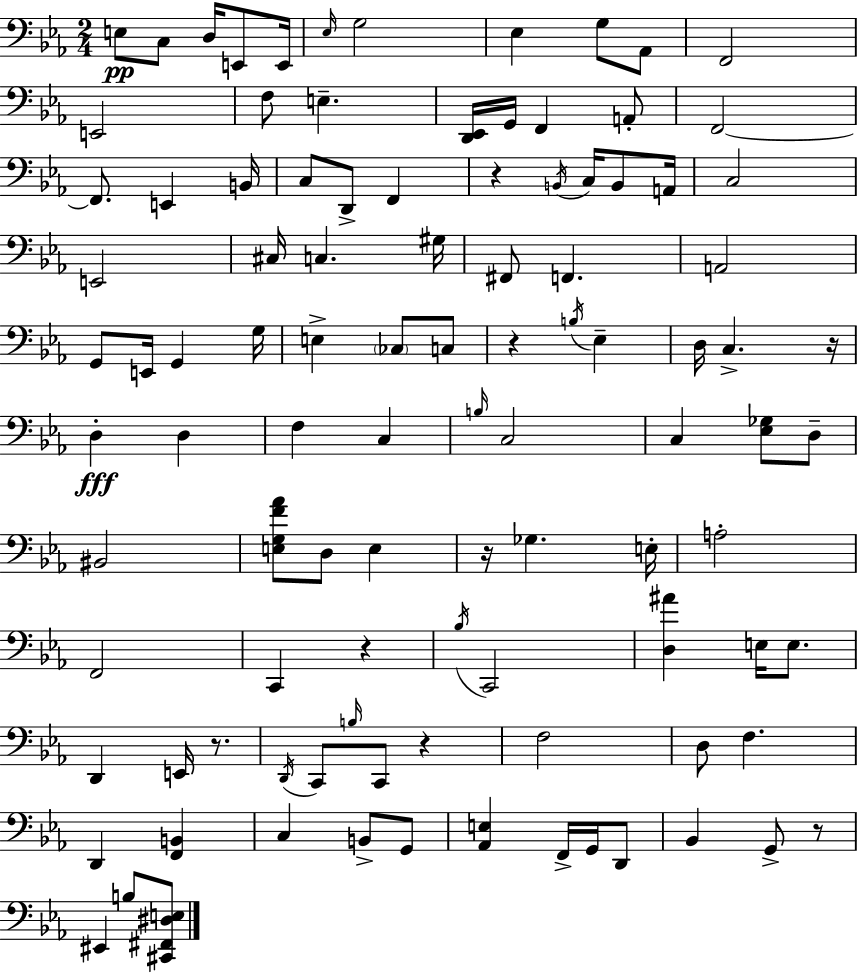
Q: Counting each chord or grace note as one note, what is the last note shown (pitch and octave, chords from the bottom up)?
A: [C#2,F#2,D#3,E3]